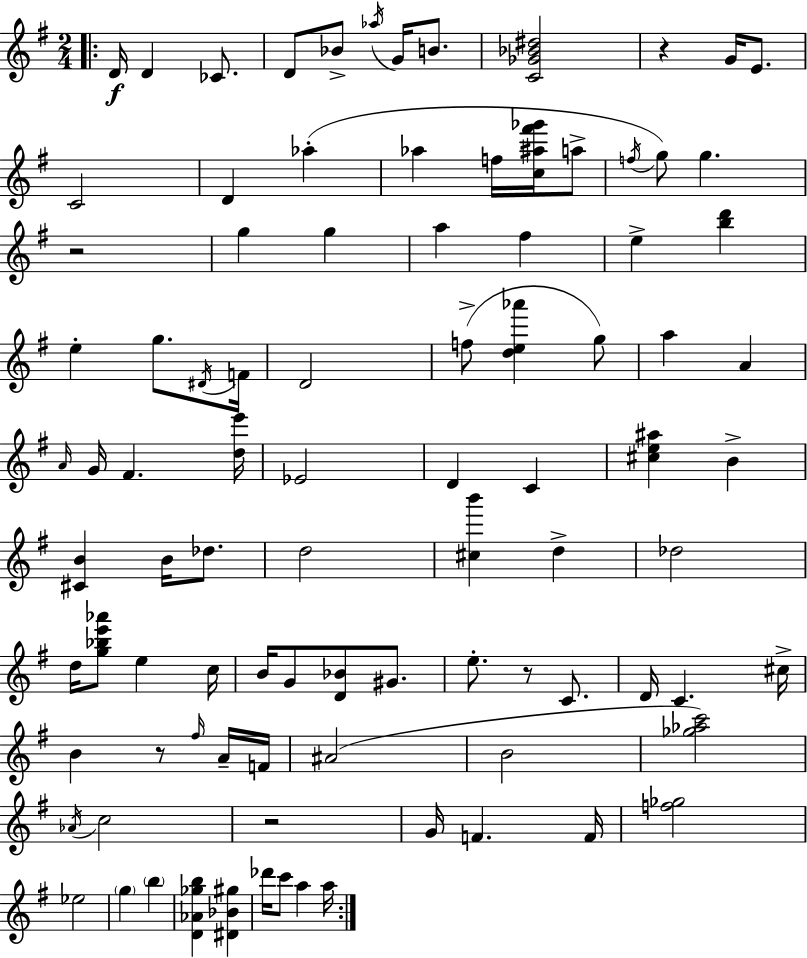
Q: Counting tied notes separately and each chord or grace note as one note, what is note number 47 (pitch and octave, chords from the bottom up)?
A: [C#4,B4]